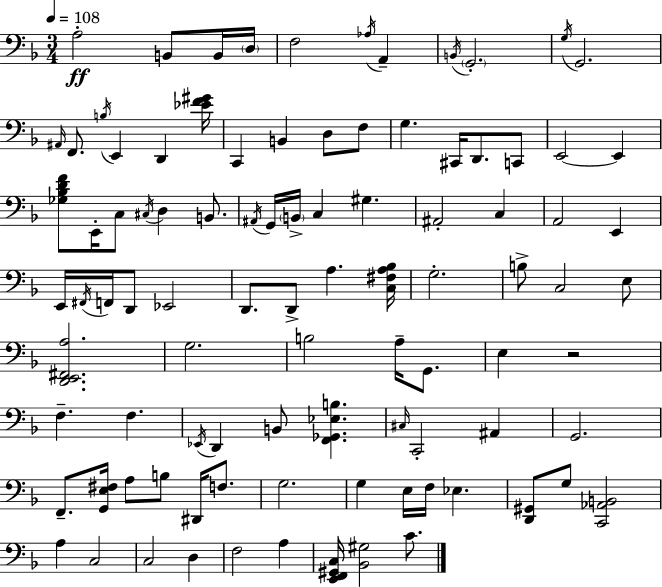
X:1
T:
M:3/4
L:1/8
Q:1/4=108
K:F clef=bass
!ff!.A,4 =B,, =B,,/2 D,/2 | F,4 {/_A,/2} !tenuto!=A,,2 | {/=B,,/2} .G,,6 | {/G,/2} G,,6 |
{^A,,/2} F,,3/2 {/=B,/2} E,,2 D,,2 [_EF^G]/2 | C,,2 =B,,2 D, F, | G,3 ^C,,/2 D,,3/2 =C,, | E,,4- E,,2 |
[_G,B,DF] .E,,/2 C, {/^C,/2} D,2 =B,,3/2 | {/^A,,/2} G,,/2 !accent!=B,,/2 C,2 ^G,3 | .^A,,4 C,2 | A,,4 E,,2 |
E,,/2 {/^F,,/2} =F,,/2 D,, _E,,4 | D,,3/2 !accent!D,, A,3 [C,^F,A,B,]/2 | .G,6 | !accent!=B, C,4 E, |
[D,,E,,^F,,A,]6 | G,6 | =B,4 !tenuto!A,/2 G,,3/2 | E,2 z4 |
!tenuto!F,3 F,3 | {/_E,,/2} D,,2 =B,, [F,,_G,,_E,=B,]3 | {^C,/2} .=C,,4 ^A,,2 | G,,6 |
!tenuto!F,,3/2 [G,,E,^F,]/2 A, =B, ^D,,/2 =F,3/2 | G,6 | G,2 E,/2 F,/2 _E,3 | [D,,^G,,] =G, [C,,_A,,=B,,]4 |
A,2 C,4 | C,4 D,2 | F,4 A,2 | [E,,F,,^G,,C,]/2 [B,,^G,]4 C3/2 |]